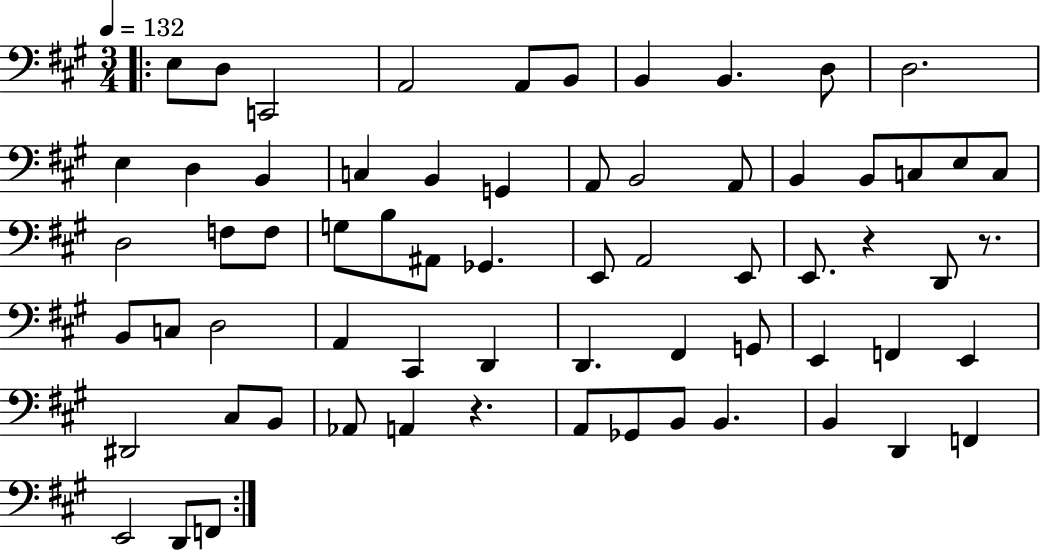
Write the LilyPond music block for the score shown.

{
  \clef bass
  \numericTimeSignature
  \time 3/4
  \key a \major
  \tempo 4 = 132
  \repeat volta 2 { \bar ".|:" e8 d8 c,2 | a,2 a,8 b,8 | b,4 b,4. d8 | d2. | \break e4 d4 b,4 | c4 b,4 g,4 | a,8 b,2 a,8 | b,4 b,8 c8 e8 c8 | \break d2 f8 f8 | g8 b8 ais,8 ges,4. | e,8 a,2 e,8 | e,8. r4 d,8 r8. | \break b,8 c8 d2 | a,4 cis,4 d,4 | d,4. fis,4 g,8 | e,4 f,4 e,4 | \break dis,2 cis8 b,8 | aes,8 a,4 r4. | a,8 ges,8 b,8 b,4. | b,4 d,4 f,4 | \break e,2 d,8 f,8 | }
}